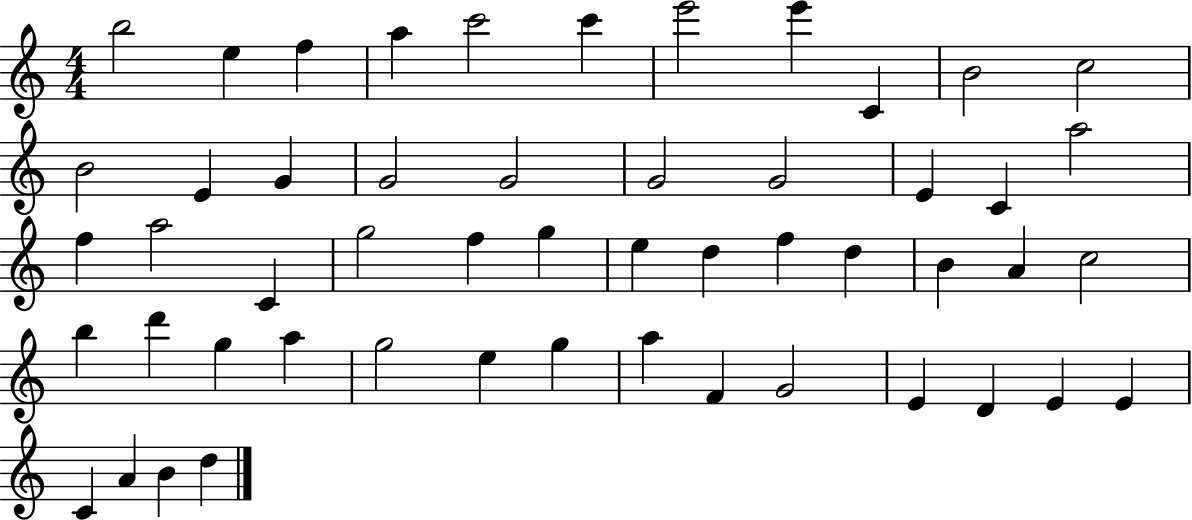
{
  \clef treble
  \numericTimeSignature
  \time 4/4
  \key c \major
  b''2 e''4 f''4 | a''4 c'''2 c'''4 | e'''2 e'''4 c'4 | b'2 c''2 | \break b'2 e'4 g'4 | g'2 g'2 | g'2 g'2 | e'4 c'4 a''2 | \break f''4 a''2 c'4 | g''2 f''4 g''4 | e''4 d''4 f''4 d''4 | b'4 a'4 c''2 | \break b''4 d'''4 g''4 a''4 | g''2 e''4 g''4 | a''4 f'4 g'2 | e'4 d'4 e'4 e'4 | \break c'4 a'4 b'4 d''4 | \bar "|."
}